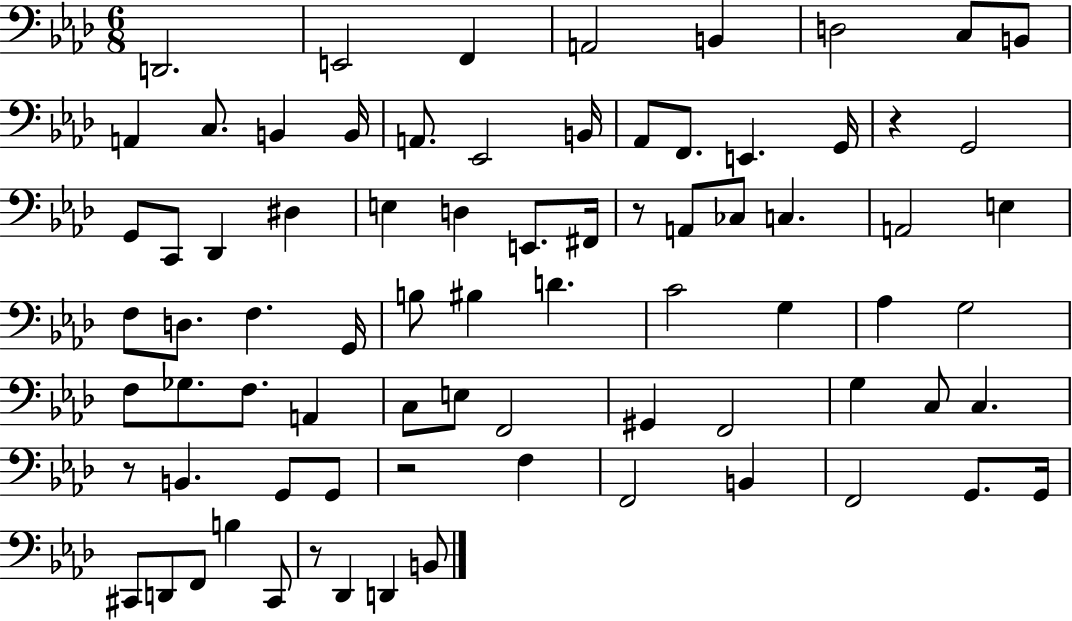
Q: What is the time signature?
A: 6/8